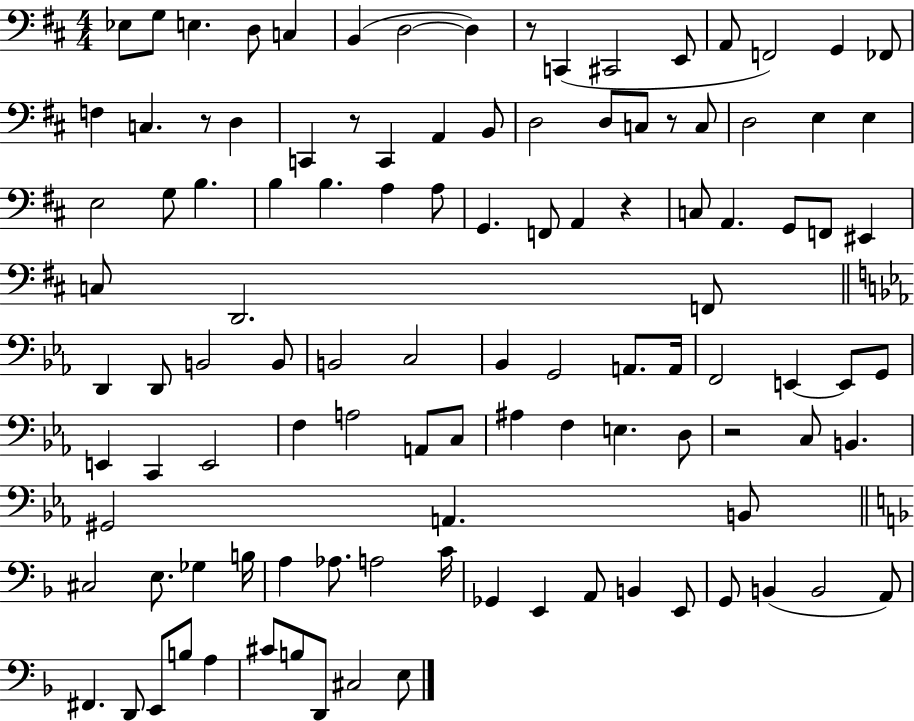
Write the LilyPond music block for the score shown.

{
  \clef bass
  \numericTimeSignature
  \time 4/4
  \key d \major
  ees8 g8 e4. d8 c4 | b,4( d2~ d4) | r8 c,4( cis,2 e,8 | a,8 f,2) g,4 fes,8 | \break f4 c4. r8 d4 | c,4 r8 c,4 a,4 b,8 | d2 d8 c8 r8 c8 | d2 e4 e4 | \break e2 g8 b4. | b4 b4. a4 a8 | g,4. f,8 a,4 r4 | c8 a,4. g,8 f,8 eis,4 | \break c8 d,2. f,8 | \bar "||" \break \key ees \major d,4 d,8 b,2 b,8 | b,2 c2 | bes,4 g,2 a,8. a,16 | f,2 e,4~ e,8 g,8 | \break e,4 c,4 e,2 | f4 a2 a,8 c8 | ais4 f4 e4. d8 | r2 c8 b,4. | \break gis,2 a,4. b,8 | \bar "||" \break \key f \major cis2 e8. ges4 b16 | a4 aes8. a2 c'16 | ges,4 e,4 a,8 b,4 e,8 | g,8 b,4( b,2 a,8) | \break fis,4. d,8 e,8 b8 a4 | cis'8 b8 d,8 cis2 e8 | \bar "|."
}